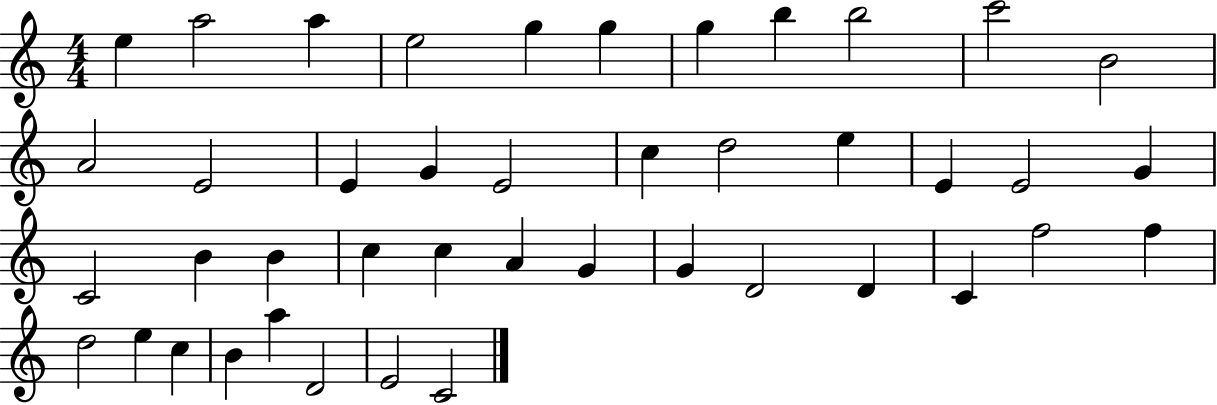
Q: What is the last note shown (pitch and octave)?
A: C4